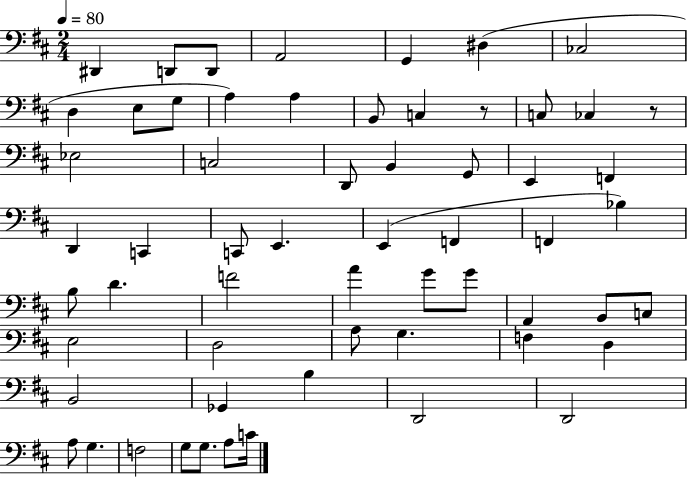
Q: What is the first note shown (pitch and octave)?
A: D#2